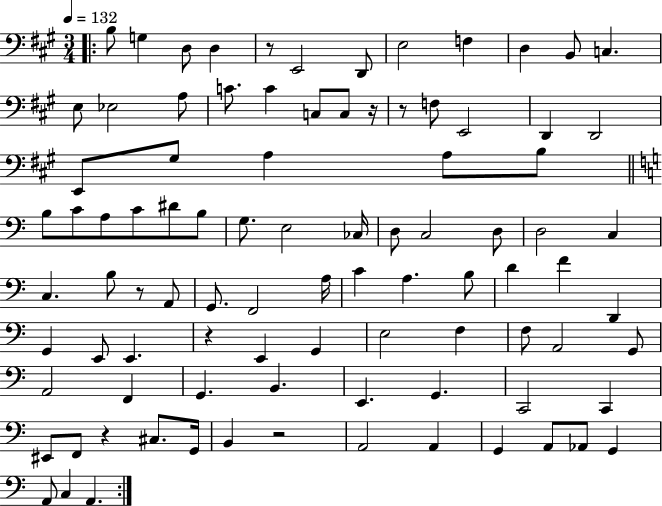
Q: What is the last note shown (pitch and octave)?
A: A2